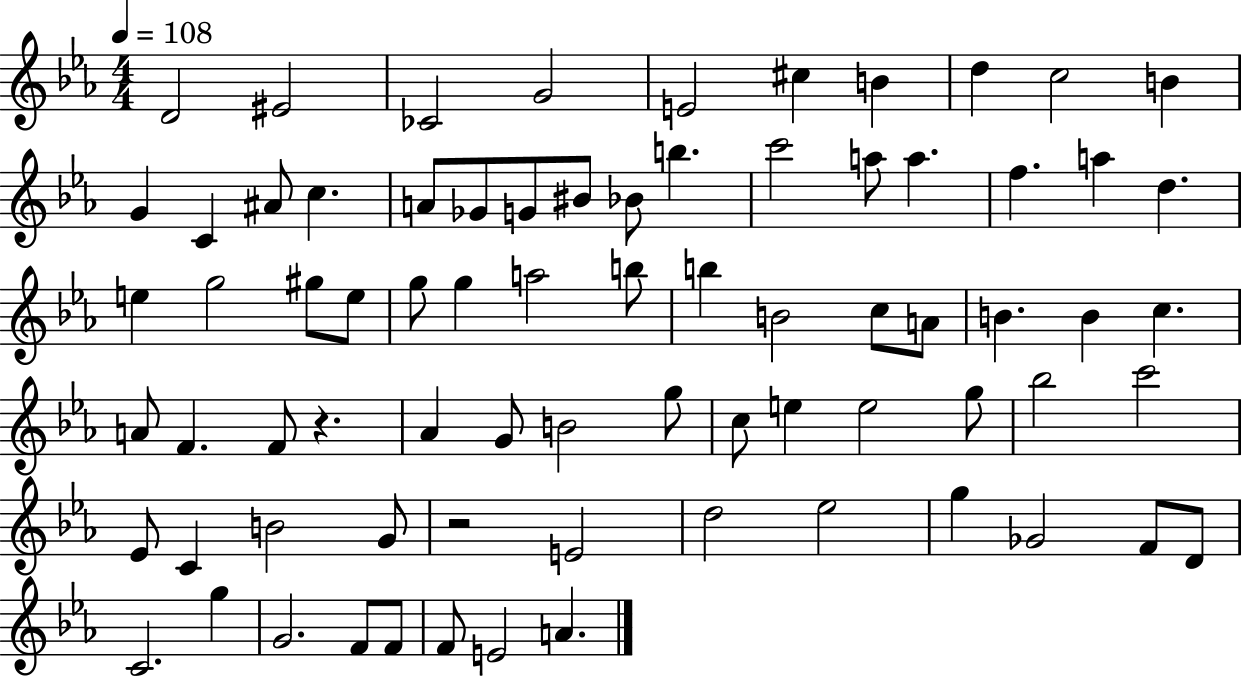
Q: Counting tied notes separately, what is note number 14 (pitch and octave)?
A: C5